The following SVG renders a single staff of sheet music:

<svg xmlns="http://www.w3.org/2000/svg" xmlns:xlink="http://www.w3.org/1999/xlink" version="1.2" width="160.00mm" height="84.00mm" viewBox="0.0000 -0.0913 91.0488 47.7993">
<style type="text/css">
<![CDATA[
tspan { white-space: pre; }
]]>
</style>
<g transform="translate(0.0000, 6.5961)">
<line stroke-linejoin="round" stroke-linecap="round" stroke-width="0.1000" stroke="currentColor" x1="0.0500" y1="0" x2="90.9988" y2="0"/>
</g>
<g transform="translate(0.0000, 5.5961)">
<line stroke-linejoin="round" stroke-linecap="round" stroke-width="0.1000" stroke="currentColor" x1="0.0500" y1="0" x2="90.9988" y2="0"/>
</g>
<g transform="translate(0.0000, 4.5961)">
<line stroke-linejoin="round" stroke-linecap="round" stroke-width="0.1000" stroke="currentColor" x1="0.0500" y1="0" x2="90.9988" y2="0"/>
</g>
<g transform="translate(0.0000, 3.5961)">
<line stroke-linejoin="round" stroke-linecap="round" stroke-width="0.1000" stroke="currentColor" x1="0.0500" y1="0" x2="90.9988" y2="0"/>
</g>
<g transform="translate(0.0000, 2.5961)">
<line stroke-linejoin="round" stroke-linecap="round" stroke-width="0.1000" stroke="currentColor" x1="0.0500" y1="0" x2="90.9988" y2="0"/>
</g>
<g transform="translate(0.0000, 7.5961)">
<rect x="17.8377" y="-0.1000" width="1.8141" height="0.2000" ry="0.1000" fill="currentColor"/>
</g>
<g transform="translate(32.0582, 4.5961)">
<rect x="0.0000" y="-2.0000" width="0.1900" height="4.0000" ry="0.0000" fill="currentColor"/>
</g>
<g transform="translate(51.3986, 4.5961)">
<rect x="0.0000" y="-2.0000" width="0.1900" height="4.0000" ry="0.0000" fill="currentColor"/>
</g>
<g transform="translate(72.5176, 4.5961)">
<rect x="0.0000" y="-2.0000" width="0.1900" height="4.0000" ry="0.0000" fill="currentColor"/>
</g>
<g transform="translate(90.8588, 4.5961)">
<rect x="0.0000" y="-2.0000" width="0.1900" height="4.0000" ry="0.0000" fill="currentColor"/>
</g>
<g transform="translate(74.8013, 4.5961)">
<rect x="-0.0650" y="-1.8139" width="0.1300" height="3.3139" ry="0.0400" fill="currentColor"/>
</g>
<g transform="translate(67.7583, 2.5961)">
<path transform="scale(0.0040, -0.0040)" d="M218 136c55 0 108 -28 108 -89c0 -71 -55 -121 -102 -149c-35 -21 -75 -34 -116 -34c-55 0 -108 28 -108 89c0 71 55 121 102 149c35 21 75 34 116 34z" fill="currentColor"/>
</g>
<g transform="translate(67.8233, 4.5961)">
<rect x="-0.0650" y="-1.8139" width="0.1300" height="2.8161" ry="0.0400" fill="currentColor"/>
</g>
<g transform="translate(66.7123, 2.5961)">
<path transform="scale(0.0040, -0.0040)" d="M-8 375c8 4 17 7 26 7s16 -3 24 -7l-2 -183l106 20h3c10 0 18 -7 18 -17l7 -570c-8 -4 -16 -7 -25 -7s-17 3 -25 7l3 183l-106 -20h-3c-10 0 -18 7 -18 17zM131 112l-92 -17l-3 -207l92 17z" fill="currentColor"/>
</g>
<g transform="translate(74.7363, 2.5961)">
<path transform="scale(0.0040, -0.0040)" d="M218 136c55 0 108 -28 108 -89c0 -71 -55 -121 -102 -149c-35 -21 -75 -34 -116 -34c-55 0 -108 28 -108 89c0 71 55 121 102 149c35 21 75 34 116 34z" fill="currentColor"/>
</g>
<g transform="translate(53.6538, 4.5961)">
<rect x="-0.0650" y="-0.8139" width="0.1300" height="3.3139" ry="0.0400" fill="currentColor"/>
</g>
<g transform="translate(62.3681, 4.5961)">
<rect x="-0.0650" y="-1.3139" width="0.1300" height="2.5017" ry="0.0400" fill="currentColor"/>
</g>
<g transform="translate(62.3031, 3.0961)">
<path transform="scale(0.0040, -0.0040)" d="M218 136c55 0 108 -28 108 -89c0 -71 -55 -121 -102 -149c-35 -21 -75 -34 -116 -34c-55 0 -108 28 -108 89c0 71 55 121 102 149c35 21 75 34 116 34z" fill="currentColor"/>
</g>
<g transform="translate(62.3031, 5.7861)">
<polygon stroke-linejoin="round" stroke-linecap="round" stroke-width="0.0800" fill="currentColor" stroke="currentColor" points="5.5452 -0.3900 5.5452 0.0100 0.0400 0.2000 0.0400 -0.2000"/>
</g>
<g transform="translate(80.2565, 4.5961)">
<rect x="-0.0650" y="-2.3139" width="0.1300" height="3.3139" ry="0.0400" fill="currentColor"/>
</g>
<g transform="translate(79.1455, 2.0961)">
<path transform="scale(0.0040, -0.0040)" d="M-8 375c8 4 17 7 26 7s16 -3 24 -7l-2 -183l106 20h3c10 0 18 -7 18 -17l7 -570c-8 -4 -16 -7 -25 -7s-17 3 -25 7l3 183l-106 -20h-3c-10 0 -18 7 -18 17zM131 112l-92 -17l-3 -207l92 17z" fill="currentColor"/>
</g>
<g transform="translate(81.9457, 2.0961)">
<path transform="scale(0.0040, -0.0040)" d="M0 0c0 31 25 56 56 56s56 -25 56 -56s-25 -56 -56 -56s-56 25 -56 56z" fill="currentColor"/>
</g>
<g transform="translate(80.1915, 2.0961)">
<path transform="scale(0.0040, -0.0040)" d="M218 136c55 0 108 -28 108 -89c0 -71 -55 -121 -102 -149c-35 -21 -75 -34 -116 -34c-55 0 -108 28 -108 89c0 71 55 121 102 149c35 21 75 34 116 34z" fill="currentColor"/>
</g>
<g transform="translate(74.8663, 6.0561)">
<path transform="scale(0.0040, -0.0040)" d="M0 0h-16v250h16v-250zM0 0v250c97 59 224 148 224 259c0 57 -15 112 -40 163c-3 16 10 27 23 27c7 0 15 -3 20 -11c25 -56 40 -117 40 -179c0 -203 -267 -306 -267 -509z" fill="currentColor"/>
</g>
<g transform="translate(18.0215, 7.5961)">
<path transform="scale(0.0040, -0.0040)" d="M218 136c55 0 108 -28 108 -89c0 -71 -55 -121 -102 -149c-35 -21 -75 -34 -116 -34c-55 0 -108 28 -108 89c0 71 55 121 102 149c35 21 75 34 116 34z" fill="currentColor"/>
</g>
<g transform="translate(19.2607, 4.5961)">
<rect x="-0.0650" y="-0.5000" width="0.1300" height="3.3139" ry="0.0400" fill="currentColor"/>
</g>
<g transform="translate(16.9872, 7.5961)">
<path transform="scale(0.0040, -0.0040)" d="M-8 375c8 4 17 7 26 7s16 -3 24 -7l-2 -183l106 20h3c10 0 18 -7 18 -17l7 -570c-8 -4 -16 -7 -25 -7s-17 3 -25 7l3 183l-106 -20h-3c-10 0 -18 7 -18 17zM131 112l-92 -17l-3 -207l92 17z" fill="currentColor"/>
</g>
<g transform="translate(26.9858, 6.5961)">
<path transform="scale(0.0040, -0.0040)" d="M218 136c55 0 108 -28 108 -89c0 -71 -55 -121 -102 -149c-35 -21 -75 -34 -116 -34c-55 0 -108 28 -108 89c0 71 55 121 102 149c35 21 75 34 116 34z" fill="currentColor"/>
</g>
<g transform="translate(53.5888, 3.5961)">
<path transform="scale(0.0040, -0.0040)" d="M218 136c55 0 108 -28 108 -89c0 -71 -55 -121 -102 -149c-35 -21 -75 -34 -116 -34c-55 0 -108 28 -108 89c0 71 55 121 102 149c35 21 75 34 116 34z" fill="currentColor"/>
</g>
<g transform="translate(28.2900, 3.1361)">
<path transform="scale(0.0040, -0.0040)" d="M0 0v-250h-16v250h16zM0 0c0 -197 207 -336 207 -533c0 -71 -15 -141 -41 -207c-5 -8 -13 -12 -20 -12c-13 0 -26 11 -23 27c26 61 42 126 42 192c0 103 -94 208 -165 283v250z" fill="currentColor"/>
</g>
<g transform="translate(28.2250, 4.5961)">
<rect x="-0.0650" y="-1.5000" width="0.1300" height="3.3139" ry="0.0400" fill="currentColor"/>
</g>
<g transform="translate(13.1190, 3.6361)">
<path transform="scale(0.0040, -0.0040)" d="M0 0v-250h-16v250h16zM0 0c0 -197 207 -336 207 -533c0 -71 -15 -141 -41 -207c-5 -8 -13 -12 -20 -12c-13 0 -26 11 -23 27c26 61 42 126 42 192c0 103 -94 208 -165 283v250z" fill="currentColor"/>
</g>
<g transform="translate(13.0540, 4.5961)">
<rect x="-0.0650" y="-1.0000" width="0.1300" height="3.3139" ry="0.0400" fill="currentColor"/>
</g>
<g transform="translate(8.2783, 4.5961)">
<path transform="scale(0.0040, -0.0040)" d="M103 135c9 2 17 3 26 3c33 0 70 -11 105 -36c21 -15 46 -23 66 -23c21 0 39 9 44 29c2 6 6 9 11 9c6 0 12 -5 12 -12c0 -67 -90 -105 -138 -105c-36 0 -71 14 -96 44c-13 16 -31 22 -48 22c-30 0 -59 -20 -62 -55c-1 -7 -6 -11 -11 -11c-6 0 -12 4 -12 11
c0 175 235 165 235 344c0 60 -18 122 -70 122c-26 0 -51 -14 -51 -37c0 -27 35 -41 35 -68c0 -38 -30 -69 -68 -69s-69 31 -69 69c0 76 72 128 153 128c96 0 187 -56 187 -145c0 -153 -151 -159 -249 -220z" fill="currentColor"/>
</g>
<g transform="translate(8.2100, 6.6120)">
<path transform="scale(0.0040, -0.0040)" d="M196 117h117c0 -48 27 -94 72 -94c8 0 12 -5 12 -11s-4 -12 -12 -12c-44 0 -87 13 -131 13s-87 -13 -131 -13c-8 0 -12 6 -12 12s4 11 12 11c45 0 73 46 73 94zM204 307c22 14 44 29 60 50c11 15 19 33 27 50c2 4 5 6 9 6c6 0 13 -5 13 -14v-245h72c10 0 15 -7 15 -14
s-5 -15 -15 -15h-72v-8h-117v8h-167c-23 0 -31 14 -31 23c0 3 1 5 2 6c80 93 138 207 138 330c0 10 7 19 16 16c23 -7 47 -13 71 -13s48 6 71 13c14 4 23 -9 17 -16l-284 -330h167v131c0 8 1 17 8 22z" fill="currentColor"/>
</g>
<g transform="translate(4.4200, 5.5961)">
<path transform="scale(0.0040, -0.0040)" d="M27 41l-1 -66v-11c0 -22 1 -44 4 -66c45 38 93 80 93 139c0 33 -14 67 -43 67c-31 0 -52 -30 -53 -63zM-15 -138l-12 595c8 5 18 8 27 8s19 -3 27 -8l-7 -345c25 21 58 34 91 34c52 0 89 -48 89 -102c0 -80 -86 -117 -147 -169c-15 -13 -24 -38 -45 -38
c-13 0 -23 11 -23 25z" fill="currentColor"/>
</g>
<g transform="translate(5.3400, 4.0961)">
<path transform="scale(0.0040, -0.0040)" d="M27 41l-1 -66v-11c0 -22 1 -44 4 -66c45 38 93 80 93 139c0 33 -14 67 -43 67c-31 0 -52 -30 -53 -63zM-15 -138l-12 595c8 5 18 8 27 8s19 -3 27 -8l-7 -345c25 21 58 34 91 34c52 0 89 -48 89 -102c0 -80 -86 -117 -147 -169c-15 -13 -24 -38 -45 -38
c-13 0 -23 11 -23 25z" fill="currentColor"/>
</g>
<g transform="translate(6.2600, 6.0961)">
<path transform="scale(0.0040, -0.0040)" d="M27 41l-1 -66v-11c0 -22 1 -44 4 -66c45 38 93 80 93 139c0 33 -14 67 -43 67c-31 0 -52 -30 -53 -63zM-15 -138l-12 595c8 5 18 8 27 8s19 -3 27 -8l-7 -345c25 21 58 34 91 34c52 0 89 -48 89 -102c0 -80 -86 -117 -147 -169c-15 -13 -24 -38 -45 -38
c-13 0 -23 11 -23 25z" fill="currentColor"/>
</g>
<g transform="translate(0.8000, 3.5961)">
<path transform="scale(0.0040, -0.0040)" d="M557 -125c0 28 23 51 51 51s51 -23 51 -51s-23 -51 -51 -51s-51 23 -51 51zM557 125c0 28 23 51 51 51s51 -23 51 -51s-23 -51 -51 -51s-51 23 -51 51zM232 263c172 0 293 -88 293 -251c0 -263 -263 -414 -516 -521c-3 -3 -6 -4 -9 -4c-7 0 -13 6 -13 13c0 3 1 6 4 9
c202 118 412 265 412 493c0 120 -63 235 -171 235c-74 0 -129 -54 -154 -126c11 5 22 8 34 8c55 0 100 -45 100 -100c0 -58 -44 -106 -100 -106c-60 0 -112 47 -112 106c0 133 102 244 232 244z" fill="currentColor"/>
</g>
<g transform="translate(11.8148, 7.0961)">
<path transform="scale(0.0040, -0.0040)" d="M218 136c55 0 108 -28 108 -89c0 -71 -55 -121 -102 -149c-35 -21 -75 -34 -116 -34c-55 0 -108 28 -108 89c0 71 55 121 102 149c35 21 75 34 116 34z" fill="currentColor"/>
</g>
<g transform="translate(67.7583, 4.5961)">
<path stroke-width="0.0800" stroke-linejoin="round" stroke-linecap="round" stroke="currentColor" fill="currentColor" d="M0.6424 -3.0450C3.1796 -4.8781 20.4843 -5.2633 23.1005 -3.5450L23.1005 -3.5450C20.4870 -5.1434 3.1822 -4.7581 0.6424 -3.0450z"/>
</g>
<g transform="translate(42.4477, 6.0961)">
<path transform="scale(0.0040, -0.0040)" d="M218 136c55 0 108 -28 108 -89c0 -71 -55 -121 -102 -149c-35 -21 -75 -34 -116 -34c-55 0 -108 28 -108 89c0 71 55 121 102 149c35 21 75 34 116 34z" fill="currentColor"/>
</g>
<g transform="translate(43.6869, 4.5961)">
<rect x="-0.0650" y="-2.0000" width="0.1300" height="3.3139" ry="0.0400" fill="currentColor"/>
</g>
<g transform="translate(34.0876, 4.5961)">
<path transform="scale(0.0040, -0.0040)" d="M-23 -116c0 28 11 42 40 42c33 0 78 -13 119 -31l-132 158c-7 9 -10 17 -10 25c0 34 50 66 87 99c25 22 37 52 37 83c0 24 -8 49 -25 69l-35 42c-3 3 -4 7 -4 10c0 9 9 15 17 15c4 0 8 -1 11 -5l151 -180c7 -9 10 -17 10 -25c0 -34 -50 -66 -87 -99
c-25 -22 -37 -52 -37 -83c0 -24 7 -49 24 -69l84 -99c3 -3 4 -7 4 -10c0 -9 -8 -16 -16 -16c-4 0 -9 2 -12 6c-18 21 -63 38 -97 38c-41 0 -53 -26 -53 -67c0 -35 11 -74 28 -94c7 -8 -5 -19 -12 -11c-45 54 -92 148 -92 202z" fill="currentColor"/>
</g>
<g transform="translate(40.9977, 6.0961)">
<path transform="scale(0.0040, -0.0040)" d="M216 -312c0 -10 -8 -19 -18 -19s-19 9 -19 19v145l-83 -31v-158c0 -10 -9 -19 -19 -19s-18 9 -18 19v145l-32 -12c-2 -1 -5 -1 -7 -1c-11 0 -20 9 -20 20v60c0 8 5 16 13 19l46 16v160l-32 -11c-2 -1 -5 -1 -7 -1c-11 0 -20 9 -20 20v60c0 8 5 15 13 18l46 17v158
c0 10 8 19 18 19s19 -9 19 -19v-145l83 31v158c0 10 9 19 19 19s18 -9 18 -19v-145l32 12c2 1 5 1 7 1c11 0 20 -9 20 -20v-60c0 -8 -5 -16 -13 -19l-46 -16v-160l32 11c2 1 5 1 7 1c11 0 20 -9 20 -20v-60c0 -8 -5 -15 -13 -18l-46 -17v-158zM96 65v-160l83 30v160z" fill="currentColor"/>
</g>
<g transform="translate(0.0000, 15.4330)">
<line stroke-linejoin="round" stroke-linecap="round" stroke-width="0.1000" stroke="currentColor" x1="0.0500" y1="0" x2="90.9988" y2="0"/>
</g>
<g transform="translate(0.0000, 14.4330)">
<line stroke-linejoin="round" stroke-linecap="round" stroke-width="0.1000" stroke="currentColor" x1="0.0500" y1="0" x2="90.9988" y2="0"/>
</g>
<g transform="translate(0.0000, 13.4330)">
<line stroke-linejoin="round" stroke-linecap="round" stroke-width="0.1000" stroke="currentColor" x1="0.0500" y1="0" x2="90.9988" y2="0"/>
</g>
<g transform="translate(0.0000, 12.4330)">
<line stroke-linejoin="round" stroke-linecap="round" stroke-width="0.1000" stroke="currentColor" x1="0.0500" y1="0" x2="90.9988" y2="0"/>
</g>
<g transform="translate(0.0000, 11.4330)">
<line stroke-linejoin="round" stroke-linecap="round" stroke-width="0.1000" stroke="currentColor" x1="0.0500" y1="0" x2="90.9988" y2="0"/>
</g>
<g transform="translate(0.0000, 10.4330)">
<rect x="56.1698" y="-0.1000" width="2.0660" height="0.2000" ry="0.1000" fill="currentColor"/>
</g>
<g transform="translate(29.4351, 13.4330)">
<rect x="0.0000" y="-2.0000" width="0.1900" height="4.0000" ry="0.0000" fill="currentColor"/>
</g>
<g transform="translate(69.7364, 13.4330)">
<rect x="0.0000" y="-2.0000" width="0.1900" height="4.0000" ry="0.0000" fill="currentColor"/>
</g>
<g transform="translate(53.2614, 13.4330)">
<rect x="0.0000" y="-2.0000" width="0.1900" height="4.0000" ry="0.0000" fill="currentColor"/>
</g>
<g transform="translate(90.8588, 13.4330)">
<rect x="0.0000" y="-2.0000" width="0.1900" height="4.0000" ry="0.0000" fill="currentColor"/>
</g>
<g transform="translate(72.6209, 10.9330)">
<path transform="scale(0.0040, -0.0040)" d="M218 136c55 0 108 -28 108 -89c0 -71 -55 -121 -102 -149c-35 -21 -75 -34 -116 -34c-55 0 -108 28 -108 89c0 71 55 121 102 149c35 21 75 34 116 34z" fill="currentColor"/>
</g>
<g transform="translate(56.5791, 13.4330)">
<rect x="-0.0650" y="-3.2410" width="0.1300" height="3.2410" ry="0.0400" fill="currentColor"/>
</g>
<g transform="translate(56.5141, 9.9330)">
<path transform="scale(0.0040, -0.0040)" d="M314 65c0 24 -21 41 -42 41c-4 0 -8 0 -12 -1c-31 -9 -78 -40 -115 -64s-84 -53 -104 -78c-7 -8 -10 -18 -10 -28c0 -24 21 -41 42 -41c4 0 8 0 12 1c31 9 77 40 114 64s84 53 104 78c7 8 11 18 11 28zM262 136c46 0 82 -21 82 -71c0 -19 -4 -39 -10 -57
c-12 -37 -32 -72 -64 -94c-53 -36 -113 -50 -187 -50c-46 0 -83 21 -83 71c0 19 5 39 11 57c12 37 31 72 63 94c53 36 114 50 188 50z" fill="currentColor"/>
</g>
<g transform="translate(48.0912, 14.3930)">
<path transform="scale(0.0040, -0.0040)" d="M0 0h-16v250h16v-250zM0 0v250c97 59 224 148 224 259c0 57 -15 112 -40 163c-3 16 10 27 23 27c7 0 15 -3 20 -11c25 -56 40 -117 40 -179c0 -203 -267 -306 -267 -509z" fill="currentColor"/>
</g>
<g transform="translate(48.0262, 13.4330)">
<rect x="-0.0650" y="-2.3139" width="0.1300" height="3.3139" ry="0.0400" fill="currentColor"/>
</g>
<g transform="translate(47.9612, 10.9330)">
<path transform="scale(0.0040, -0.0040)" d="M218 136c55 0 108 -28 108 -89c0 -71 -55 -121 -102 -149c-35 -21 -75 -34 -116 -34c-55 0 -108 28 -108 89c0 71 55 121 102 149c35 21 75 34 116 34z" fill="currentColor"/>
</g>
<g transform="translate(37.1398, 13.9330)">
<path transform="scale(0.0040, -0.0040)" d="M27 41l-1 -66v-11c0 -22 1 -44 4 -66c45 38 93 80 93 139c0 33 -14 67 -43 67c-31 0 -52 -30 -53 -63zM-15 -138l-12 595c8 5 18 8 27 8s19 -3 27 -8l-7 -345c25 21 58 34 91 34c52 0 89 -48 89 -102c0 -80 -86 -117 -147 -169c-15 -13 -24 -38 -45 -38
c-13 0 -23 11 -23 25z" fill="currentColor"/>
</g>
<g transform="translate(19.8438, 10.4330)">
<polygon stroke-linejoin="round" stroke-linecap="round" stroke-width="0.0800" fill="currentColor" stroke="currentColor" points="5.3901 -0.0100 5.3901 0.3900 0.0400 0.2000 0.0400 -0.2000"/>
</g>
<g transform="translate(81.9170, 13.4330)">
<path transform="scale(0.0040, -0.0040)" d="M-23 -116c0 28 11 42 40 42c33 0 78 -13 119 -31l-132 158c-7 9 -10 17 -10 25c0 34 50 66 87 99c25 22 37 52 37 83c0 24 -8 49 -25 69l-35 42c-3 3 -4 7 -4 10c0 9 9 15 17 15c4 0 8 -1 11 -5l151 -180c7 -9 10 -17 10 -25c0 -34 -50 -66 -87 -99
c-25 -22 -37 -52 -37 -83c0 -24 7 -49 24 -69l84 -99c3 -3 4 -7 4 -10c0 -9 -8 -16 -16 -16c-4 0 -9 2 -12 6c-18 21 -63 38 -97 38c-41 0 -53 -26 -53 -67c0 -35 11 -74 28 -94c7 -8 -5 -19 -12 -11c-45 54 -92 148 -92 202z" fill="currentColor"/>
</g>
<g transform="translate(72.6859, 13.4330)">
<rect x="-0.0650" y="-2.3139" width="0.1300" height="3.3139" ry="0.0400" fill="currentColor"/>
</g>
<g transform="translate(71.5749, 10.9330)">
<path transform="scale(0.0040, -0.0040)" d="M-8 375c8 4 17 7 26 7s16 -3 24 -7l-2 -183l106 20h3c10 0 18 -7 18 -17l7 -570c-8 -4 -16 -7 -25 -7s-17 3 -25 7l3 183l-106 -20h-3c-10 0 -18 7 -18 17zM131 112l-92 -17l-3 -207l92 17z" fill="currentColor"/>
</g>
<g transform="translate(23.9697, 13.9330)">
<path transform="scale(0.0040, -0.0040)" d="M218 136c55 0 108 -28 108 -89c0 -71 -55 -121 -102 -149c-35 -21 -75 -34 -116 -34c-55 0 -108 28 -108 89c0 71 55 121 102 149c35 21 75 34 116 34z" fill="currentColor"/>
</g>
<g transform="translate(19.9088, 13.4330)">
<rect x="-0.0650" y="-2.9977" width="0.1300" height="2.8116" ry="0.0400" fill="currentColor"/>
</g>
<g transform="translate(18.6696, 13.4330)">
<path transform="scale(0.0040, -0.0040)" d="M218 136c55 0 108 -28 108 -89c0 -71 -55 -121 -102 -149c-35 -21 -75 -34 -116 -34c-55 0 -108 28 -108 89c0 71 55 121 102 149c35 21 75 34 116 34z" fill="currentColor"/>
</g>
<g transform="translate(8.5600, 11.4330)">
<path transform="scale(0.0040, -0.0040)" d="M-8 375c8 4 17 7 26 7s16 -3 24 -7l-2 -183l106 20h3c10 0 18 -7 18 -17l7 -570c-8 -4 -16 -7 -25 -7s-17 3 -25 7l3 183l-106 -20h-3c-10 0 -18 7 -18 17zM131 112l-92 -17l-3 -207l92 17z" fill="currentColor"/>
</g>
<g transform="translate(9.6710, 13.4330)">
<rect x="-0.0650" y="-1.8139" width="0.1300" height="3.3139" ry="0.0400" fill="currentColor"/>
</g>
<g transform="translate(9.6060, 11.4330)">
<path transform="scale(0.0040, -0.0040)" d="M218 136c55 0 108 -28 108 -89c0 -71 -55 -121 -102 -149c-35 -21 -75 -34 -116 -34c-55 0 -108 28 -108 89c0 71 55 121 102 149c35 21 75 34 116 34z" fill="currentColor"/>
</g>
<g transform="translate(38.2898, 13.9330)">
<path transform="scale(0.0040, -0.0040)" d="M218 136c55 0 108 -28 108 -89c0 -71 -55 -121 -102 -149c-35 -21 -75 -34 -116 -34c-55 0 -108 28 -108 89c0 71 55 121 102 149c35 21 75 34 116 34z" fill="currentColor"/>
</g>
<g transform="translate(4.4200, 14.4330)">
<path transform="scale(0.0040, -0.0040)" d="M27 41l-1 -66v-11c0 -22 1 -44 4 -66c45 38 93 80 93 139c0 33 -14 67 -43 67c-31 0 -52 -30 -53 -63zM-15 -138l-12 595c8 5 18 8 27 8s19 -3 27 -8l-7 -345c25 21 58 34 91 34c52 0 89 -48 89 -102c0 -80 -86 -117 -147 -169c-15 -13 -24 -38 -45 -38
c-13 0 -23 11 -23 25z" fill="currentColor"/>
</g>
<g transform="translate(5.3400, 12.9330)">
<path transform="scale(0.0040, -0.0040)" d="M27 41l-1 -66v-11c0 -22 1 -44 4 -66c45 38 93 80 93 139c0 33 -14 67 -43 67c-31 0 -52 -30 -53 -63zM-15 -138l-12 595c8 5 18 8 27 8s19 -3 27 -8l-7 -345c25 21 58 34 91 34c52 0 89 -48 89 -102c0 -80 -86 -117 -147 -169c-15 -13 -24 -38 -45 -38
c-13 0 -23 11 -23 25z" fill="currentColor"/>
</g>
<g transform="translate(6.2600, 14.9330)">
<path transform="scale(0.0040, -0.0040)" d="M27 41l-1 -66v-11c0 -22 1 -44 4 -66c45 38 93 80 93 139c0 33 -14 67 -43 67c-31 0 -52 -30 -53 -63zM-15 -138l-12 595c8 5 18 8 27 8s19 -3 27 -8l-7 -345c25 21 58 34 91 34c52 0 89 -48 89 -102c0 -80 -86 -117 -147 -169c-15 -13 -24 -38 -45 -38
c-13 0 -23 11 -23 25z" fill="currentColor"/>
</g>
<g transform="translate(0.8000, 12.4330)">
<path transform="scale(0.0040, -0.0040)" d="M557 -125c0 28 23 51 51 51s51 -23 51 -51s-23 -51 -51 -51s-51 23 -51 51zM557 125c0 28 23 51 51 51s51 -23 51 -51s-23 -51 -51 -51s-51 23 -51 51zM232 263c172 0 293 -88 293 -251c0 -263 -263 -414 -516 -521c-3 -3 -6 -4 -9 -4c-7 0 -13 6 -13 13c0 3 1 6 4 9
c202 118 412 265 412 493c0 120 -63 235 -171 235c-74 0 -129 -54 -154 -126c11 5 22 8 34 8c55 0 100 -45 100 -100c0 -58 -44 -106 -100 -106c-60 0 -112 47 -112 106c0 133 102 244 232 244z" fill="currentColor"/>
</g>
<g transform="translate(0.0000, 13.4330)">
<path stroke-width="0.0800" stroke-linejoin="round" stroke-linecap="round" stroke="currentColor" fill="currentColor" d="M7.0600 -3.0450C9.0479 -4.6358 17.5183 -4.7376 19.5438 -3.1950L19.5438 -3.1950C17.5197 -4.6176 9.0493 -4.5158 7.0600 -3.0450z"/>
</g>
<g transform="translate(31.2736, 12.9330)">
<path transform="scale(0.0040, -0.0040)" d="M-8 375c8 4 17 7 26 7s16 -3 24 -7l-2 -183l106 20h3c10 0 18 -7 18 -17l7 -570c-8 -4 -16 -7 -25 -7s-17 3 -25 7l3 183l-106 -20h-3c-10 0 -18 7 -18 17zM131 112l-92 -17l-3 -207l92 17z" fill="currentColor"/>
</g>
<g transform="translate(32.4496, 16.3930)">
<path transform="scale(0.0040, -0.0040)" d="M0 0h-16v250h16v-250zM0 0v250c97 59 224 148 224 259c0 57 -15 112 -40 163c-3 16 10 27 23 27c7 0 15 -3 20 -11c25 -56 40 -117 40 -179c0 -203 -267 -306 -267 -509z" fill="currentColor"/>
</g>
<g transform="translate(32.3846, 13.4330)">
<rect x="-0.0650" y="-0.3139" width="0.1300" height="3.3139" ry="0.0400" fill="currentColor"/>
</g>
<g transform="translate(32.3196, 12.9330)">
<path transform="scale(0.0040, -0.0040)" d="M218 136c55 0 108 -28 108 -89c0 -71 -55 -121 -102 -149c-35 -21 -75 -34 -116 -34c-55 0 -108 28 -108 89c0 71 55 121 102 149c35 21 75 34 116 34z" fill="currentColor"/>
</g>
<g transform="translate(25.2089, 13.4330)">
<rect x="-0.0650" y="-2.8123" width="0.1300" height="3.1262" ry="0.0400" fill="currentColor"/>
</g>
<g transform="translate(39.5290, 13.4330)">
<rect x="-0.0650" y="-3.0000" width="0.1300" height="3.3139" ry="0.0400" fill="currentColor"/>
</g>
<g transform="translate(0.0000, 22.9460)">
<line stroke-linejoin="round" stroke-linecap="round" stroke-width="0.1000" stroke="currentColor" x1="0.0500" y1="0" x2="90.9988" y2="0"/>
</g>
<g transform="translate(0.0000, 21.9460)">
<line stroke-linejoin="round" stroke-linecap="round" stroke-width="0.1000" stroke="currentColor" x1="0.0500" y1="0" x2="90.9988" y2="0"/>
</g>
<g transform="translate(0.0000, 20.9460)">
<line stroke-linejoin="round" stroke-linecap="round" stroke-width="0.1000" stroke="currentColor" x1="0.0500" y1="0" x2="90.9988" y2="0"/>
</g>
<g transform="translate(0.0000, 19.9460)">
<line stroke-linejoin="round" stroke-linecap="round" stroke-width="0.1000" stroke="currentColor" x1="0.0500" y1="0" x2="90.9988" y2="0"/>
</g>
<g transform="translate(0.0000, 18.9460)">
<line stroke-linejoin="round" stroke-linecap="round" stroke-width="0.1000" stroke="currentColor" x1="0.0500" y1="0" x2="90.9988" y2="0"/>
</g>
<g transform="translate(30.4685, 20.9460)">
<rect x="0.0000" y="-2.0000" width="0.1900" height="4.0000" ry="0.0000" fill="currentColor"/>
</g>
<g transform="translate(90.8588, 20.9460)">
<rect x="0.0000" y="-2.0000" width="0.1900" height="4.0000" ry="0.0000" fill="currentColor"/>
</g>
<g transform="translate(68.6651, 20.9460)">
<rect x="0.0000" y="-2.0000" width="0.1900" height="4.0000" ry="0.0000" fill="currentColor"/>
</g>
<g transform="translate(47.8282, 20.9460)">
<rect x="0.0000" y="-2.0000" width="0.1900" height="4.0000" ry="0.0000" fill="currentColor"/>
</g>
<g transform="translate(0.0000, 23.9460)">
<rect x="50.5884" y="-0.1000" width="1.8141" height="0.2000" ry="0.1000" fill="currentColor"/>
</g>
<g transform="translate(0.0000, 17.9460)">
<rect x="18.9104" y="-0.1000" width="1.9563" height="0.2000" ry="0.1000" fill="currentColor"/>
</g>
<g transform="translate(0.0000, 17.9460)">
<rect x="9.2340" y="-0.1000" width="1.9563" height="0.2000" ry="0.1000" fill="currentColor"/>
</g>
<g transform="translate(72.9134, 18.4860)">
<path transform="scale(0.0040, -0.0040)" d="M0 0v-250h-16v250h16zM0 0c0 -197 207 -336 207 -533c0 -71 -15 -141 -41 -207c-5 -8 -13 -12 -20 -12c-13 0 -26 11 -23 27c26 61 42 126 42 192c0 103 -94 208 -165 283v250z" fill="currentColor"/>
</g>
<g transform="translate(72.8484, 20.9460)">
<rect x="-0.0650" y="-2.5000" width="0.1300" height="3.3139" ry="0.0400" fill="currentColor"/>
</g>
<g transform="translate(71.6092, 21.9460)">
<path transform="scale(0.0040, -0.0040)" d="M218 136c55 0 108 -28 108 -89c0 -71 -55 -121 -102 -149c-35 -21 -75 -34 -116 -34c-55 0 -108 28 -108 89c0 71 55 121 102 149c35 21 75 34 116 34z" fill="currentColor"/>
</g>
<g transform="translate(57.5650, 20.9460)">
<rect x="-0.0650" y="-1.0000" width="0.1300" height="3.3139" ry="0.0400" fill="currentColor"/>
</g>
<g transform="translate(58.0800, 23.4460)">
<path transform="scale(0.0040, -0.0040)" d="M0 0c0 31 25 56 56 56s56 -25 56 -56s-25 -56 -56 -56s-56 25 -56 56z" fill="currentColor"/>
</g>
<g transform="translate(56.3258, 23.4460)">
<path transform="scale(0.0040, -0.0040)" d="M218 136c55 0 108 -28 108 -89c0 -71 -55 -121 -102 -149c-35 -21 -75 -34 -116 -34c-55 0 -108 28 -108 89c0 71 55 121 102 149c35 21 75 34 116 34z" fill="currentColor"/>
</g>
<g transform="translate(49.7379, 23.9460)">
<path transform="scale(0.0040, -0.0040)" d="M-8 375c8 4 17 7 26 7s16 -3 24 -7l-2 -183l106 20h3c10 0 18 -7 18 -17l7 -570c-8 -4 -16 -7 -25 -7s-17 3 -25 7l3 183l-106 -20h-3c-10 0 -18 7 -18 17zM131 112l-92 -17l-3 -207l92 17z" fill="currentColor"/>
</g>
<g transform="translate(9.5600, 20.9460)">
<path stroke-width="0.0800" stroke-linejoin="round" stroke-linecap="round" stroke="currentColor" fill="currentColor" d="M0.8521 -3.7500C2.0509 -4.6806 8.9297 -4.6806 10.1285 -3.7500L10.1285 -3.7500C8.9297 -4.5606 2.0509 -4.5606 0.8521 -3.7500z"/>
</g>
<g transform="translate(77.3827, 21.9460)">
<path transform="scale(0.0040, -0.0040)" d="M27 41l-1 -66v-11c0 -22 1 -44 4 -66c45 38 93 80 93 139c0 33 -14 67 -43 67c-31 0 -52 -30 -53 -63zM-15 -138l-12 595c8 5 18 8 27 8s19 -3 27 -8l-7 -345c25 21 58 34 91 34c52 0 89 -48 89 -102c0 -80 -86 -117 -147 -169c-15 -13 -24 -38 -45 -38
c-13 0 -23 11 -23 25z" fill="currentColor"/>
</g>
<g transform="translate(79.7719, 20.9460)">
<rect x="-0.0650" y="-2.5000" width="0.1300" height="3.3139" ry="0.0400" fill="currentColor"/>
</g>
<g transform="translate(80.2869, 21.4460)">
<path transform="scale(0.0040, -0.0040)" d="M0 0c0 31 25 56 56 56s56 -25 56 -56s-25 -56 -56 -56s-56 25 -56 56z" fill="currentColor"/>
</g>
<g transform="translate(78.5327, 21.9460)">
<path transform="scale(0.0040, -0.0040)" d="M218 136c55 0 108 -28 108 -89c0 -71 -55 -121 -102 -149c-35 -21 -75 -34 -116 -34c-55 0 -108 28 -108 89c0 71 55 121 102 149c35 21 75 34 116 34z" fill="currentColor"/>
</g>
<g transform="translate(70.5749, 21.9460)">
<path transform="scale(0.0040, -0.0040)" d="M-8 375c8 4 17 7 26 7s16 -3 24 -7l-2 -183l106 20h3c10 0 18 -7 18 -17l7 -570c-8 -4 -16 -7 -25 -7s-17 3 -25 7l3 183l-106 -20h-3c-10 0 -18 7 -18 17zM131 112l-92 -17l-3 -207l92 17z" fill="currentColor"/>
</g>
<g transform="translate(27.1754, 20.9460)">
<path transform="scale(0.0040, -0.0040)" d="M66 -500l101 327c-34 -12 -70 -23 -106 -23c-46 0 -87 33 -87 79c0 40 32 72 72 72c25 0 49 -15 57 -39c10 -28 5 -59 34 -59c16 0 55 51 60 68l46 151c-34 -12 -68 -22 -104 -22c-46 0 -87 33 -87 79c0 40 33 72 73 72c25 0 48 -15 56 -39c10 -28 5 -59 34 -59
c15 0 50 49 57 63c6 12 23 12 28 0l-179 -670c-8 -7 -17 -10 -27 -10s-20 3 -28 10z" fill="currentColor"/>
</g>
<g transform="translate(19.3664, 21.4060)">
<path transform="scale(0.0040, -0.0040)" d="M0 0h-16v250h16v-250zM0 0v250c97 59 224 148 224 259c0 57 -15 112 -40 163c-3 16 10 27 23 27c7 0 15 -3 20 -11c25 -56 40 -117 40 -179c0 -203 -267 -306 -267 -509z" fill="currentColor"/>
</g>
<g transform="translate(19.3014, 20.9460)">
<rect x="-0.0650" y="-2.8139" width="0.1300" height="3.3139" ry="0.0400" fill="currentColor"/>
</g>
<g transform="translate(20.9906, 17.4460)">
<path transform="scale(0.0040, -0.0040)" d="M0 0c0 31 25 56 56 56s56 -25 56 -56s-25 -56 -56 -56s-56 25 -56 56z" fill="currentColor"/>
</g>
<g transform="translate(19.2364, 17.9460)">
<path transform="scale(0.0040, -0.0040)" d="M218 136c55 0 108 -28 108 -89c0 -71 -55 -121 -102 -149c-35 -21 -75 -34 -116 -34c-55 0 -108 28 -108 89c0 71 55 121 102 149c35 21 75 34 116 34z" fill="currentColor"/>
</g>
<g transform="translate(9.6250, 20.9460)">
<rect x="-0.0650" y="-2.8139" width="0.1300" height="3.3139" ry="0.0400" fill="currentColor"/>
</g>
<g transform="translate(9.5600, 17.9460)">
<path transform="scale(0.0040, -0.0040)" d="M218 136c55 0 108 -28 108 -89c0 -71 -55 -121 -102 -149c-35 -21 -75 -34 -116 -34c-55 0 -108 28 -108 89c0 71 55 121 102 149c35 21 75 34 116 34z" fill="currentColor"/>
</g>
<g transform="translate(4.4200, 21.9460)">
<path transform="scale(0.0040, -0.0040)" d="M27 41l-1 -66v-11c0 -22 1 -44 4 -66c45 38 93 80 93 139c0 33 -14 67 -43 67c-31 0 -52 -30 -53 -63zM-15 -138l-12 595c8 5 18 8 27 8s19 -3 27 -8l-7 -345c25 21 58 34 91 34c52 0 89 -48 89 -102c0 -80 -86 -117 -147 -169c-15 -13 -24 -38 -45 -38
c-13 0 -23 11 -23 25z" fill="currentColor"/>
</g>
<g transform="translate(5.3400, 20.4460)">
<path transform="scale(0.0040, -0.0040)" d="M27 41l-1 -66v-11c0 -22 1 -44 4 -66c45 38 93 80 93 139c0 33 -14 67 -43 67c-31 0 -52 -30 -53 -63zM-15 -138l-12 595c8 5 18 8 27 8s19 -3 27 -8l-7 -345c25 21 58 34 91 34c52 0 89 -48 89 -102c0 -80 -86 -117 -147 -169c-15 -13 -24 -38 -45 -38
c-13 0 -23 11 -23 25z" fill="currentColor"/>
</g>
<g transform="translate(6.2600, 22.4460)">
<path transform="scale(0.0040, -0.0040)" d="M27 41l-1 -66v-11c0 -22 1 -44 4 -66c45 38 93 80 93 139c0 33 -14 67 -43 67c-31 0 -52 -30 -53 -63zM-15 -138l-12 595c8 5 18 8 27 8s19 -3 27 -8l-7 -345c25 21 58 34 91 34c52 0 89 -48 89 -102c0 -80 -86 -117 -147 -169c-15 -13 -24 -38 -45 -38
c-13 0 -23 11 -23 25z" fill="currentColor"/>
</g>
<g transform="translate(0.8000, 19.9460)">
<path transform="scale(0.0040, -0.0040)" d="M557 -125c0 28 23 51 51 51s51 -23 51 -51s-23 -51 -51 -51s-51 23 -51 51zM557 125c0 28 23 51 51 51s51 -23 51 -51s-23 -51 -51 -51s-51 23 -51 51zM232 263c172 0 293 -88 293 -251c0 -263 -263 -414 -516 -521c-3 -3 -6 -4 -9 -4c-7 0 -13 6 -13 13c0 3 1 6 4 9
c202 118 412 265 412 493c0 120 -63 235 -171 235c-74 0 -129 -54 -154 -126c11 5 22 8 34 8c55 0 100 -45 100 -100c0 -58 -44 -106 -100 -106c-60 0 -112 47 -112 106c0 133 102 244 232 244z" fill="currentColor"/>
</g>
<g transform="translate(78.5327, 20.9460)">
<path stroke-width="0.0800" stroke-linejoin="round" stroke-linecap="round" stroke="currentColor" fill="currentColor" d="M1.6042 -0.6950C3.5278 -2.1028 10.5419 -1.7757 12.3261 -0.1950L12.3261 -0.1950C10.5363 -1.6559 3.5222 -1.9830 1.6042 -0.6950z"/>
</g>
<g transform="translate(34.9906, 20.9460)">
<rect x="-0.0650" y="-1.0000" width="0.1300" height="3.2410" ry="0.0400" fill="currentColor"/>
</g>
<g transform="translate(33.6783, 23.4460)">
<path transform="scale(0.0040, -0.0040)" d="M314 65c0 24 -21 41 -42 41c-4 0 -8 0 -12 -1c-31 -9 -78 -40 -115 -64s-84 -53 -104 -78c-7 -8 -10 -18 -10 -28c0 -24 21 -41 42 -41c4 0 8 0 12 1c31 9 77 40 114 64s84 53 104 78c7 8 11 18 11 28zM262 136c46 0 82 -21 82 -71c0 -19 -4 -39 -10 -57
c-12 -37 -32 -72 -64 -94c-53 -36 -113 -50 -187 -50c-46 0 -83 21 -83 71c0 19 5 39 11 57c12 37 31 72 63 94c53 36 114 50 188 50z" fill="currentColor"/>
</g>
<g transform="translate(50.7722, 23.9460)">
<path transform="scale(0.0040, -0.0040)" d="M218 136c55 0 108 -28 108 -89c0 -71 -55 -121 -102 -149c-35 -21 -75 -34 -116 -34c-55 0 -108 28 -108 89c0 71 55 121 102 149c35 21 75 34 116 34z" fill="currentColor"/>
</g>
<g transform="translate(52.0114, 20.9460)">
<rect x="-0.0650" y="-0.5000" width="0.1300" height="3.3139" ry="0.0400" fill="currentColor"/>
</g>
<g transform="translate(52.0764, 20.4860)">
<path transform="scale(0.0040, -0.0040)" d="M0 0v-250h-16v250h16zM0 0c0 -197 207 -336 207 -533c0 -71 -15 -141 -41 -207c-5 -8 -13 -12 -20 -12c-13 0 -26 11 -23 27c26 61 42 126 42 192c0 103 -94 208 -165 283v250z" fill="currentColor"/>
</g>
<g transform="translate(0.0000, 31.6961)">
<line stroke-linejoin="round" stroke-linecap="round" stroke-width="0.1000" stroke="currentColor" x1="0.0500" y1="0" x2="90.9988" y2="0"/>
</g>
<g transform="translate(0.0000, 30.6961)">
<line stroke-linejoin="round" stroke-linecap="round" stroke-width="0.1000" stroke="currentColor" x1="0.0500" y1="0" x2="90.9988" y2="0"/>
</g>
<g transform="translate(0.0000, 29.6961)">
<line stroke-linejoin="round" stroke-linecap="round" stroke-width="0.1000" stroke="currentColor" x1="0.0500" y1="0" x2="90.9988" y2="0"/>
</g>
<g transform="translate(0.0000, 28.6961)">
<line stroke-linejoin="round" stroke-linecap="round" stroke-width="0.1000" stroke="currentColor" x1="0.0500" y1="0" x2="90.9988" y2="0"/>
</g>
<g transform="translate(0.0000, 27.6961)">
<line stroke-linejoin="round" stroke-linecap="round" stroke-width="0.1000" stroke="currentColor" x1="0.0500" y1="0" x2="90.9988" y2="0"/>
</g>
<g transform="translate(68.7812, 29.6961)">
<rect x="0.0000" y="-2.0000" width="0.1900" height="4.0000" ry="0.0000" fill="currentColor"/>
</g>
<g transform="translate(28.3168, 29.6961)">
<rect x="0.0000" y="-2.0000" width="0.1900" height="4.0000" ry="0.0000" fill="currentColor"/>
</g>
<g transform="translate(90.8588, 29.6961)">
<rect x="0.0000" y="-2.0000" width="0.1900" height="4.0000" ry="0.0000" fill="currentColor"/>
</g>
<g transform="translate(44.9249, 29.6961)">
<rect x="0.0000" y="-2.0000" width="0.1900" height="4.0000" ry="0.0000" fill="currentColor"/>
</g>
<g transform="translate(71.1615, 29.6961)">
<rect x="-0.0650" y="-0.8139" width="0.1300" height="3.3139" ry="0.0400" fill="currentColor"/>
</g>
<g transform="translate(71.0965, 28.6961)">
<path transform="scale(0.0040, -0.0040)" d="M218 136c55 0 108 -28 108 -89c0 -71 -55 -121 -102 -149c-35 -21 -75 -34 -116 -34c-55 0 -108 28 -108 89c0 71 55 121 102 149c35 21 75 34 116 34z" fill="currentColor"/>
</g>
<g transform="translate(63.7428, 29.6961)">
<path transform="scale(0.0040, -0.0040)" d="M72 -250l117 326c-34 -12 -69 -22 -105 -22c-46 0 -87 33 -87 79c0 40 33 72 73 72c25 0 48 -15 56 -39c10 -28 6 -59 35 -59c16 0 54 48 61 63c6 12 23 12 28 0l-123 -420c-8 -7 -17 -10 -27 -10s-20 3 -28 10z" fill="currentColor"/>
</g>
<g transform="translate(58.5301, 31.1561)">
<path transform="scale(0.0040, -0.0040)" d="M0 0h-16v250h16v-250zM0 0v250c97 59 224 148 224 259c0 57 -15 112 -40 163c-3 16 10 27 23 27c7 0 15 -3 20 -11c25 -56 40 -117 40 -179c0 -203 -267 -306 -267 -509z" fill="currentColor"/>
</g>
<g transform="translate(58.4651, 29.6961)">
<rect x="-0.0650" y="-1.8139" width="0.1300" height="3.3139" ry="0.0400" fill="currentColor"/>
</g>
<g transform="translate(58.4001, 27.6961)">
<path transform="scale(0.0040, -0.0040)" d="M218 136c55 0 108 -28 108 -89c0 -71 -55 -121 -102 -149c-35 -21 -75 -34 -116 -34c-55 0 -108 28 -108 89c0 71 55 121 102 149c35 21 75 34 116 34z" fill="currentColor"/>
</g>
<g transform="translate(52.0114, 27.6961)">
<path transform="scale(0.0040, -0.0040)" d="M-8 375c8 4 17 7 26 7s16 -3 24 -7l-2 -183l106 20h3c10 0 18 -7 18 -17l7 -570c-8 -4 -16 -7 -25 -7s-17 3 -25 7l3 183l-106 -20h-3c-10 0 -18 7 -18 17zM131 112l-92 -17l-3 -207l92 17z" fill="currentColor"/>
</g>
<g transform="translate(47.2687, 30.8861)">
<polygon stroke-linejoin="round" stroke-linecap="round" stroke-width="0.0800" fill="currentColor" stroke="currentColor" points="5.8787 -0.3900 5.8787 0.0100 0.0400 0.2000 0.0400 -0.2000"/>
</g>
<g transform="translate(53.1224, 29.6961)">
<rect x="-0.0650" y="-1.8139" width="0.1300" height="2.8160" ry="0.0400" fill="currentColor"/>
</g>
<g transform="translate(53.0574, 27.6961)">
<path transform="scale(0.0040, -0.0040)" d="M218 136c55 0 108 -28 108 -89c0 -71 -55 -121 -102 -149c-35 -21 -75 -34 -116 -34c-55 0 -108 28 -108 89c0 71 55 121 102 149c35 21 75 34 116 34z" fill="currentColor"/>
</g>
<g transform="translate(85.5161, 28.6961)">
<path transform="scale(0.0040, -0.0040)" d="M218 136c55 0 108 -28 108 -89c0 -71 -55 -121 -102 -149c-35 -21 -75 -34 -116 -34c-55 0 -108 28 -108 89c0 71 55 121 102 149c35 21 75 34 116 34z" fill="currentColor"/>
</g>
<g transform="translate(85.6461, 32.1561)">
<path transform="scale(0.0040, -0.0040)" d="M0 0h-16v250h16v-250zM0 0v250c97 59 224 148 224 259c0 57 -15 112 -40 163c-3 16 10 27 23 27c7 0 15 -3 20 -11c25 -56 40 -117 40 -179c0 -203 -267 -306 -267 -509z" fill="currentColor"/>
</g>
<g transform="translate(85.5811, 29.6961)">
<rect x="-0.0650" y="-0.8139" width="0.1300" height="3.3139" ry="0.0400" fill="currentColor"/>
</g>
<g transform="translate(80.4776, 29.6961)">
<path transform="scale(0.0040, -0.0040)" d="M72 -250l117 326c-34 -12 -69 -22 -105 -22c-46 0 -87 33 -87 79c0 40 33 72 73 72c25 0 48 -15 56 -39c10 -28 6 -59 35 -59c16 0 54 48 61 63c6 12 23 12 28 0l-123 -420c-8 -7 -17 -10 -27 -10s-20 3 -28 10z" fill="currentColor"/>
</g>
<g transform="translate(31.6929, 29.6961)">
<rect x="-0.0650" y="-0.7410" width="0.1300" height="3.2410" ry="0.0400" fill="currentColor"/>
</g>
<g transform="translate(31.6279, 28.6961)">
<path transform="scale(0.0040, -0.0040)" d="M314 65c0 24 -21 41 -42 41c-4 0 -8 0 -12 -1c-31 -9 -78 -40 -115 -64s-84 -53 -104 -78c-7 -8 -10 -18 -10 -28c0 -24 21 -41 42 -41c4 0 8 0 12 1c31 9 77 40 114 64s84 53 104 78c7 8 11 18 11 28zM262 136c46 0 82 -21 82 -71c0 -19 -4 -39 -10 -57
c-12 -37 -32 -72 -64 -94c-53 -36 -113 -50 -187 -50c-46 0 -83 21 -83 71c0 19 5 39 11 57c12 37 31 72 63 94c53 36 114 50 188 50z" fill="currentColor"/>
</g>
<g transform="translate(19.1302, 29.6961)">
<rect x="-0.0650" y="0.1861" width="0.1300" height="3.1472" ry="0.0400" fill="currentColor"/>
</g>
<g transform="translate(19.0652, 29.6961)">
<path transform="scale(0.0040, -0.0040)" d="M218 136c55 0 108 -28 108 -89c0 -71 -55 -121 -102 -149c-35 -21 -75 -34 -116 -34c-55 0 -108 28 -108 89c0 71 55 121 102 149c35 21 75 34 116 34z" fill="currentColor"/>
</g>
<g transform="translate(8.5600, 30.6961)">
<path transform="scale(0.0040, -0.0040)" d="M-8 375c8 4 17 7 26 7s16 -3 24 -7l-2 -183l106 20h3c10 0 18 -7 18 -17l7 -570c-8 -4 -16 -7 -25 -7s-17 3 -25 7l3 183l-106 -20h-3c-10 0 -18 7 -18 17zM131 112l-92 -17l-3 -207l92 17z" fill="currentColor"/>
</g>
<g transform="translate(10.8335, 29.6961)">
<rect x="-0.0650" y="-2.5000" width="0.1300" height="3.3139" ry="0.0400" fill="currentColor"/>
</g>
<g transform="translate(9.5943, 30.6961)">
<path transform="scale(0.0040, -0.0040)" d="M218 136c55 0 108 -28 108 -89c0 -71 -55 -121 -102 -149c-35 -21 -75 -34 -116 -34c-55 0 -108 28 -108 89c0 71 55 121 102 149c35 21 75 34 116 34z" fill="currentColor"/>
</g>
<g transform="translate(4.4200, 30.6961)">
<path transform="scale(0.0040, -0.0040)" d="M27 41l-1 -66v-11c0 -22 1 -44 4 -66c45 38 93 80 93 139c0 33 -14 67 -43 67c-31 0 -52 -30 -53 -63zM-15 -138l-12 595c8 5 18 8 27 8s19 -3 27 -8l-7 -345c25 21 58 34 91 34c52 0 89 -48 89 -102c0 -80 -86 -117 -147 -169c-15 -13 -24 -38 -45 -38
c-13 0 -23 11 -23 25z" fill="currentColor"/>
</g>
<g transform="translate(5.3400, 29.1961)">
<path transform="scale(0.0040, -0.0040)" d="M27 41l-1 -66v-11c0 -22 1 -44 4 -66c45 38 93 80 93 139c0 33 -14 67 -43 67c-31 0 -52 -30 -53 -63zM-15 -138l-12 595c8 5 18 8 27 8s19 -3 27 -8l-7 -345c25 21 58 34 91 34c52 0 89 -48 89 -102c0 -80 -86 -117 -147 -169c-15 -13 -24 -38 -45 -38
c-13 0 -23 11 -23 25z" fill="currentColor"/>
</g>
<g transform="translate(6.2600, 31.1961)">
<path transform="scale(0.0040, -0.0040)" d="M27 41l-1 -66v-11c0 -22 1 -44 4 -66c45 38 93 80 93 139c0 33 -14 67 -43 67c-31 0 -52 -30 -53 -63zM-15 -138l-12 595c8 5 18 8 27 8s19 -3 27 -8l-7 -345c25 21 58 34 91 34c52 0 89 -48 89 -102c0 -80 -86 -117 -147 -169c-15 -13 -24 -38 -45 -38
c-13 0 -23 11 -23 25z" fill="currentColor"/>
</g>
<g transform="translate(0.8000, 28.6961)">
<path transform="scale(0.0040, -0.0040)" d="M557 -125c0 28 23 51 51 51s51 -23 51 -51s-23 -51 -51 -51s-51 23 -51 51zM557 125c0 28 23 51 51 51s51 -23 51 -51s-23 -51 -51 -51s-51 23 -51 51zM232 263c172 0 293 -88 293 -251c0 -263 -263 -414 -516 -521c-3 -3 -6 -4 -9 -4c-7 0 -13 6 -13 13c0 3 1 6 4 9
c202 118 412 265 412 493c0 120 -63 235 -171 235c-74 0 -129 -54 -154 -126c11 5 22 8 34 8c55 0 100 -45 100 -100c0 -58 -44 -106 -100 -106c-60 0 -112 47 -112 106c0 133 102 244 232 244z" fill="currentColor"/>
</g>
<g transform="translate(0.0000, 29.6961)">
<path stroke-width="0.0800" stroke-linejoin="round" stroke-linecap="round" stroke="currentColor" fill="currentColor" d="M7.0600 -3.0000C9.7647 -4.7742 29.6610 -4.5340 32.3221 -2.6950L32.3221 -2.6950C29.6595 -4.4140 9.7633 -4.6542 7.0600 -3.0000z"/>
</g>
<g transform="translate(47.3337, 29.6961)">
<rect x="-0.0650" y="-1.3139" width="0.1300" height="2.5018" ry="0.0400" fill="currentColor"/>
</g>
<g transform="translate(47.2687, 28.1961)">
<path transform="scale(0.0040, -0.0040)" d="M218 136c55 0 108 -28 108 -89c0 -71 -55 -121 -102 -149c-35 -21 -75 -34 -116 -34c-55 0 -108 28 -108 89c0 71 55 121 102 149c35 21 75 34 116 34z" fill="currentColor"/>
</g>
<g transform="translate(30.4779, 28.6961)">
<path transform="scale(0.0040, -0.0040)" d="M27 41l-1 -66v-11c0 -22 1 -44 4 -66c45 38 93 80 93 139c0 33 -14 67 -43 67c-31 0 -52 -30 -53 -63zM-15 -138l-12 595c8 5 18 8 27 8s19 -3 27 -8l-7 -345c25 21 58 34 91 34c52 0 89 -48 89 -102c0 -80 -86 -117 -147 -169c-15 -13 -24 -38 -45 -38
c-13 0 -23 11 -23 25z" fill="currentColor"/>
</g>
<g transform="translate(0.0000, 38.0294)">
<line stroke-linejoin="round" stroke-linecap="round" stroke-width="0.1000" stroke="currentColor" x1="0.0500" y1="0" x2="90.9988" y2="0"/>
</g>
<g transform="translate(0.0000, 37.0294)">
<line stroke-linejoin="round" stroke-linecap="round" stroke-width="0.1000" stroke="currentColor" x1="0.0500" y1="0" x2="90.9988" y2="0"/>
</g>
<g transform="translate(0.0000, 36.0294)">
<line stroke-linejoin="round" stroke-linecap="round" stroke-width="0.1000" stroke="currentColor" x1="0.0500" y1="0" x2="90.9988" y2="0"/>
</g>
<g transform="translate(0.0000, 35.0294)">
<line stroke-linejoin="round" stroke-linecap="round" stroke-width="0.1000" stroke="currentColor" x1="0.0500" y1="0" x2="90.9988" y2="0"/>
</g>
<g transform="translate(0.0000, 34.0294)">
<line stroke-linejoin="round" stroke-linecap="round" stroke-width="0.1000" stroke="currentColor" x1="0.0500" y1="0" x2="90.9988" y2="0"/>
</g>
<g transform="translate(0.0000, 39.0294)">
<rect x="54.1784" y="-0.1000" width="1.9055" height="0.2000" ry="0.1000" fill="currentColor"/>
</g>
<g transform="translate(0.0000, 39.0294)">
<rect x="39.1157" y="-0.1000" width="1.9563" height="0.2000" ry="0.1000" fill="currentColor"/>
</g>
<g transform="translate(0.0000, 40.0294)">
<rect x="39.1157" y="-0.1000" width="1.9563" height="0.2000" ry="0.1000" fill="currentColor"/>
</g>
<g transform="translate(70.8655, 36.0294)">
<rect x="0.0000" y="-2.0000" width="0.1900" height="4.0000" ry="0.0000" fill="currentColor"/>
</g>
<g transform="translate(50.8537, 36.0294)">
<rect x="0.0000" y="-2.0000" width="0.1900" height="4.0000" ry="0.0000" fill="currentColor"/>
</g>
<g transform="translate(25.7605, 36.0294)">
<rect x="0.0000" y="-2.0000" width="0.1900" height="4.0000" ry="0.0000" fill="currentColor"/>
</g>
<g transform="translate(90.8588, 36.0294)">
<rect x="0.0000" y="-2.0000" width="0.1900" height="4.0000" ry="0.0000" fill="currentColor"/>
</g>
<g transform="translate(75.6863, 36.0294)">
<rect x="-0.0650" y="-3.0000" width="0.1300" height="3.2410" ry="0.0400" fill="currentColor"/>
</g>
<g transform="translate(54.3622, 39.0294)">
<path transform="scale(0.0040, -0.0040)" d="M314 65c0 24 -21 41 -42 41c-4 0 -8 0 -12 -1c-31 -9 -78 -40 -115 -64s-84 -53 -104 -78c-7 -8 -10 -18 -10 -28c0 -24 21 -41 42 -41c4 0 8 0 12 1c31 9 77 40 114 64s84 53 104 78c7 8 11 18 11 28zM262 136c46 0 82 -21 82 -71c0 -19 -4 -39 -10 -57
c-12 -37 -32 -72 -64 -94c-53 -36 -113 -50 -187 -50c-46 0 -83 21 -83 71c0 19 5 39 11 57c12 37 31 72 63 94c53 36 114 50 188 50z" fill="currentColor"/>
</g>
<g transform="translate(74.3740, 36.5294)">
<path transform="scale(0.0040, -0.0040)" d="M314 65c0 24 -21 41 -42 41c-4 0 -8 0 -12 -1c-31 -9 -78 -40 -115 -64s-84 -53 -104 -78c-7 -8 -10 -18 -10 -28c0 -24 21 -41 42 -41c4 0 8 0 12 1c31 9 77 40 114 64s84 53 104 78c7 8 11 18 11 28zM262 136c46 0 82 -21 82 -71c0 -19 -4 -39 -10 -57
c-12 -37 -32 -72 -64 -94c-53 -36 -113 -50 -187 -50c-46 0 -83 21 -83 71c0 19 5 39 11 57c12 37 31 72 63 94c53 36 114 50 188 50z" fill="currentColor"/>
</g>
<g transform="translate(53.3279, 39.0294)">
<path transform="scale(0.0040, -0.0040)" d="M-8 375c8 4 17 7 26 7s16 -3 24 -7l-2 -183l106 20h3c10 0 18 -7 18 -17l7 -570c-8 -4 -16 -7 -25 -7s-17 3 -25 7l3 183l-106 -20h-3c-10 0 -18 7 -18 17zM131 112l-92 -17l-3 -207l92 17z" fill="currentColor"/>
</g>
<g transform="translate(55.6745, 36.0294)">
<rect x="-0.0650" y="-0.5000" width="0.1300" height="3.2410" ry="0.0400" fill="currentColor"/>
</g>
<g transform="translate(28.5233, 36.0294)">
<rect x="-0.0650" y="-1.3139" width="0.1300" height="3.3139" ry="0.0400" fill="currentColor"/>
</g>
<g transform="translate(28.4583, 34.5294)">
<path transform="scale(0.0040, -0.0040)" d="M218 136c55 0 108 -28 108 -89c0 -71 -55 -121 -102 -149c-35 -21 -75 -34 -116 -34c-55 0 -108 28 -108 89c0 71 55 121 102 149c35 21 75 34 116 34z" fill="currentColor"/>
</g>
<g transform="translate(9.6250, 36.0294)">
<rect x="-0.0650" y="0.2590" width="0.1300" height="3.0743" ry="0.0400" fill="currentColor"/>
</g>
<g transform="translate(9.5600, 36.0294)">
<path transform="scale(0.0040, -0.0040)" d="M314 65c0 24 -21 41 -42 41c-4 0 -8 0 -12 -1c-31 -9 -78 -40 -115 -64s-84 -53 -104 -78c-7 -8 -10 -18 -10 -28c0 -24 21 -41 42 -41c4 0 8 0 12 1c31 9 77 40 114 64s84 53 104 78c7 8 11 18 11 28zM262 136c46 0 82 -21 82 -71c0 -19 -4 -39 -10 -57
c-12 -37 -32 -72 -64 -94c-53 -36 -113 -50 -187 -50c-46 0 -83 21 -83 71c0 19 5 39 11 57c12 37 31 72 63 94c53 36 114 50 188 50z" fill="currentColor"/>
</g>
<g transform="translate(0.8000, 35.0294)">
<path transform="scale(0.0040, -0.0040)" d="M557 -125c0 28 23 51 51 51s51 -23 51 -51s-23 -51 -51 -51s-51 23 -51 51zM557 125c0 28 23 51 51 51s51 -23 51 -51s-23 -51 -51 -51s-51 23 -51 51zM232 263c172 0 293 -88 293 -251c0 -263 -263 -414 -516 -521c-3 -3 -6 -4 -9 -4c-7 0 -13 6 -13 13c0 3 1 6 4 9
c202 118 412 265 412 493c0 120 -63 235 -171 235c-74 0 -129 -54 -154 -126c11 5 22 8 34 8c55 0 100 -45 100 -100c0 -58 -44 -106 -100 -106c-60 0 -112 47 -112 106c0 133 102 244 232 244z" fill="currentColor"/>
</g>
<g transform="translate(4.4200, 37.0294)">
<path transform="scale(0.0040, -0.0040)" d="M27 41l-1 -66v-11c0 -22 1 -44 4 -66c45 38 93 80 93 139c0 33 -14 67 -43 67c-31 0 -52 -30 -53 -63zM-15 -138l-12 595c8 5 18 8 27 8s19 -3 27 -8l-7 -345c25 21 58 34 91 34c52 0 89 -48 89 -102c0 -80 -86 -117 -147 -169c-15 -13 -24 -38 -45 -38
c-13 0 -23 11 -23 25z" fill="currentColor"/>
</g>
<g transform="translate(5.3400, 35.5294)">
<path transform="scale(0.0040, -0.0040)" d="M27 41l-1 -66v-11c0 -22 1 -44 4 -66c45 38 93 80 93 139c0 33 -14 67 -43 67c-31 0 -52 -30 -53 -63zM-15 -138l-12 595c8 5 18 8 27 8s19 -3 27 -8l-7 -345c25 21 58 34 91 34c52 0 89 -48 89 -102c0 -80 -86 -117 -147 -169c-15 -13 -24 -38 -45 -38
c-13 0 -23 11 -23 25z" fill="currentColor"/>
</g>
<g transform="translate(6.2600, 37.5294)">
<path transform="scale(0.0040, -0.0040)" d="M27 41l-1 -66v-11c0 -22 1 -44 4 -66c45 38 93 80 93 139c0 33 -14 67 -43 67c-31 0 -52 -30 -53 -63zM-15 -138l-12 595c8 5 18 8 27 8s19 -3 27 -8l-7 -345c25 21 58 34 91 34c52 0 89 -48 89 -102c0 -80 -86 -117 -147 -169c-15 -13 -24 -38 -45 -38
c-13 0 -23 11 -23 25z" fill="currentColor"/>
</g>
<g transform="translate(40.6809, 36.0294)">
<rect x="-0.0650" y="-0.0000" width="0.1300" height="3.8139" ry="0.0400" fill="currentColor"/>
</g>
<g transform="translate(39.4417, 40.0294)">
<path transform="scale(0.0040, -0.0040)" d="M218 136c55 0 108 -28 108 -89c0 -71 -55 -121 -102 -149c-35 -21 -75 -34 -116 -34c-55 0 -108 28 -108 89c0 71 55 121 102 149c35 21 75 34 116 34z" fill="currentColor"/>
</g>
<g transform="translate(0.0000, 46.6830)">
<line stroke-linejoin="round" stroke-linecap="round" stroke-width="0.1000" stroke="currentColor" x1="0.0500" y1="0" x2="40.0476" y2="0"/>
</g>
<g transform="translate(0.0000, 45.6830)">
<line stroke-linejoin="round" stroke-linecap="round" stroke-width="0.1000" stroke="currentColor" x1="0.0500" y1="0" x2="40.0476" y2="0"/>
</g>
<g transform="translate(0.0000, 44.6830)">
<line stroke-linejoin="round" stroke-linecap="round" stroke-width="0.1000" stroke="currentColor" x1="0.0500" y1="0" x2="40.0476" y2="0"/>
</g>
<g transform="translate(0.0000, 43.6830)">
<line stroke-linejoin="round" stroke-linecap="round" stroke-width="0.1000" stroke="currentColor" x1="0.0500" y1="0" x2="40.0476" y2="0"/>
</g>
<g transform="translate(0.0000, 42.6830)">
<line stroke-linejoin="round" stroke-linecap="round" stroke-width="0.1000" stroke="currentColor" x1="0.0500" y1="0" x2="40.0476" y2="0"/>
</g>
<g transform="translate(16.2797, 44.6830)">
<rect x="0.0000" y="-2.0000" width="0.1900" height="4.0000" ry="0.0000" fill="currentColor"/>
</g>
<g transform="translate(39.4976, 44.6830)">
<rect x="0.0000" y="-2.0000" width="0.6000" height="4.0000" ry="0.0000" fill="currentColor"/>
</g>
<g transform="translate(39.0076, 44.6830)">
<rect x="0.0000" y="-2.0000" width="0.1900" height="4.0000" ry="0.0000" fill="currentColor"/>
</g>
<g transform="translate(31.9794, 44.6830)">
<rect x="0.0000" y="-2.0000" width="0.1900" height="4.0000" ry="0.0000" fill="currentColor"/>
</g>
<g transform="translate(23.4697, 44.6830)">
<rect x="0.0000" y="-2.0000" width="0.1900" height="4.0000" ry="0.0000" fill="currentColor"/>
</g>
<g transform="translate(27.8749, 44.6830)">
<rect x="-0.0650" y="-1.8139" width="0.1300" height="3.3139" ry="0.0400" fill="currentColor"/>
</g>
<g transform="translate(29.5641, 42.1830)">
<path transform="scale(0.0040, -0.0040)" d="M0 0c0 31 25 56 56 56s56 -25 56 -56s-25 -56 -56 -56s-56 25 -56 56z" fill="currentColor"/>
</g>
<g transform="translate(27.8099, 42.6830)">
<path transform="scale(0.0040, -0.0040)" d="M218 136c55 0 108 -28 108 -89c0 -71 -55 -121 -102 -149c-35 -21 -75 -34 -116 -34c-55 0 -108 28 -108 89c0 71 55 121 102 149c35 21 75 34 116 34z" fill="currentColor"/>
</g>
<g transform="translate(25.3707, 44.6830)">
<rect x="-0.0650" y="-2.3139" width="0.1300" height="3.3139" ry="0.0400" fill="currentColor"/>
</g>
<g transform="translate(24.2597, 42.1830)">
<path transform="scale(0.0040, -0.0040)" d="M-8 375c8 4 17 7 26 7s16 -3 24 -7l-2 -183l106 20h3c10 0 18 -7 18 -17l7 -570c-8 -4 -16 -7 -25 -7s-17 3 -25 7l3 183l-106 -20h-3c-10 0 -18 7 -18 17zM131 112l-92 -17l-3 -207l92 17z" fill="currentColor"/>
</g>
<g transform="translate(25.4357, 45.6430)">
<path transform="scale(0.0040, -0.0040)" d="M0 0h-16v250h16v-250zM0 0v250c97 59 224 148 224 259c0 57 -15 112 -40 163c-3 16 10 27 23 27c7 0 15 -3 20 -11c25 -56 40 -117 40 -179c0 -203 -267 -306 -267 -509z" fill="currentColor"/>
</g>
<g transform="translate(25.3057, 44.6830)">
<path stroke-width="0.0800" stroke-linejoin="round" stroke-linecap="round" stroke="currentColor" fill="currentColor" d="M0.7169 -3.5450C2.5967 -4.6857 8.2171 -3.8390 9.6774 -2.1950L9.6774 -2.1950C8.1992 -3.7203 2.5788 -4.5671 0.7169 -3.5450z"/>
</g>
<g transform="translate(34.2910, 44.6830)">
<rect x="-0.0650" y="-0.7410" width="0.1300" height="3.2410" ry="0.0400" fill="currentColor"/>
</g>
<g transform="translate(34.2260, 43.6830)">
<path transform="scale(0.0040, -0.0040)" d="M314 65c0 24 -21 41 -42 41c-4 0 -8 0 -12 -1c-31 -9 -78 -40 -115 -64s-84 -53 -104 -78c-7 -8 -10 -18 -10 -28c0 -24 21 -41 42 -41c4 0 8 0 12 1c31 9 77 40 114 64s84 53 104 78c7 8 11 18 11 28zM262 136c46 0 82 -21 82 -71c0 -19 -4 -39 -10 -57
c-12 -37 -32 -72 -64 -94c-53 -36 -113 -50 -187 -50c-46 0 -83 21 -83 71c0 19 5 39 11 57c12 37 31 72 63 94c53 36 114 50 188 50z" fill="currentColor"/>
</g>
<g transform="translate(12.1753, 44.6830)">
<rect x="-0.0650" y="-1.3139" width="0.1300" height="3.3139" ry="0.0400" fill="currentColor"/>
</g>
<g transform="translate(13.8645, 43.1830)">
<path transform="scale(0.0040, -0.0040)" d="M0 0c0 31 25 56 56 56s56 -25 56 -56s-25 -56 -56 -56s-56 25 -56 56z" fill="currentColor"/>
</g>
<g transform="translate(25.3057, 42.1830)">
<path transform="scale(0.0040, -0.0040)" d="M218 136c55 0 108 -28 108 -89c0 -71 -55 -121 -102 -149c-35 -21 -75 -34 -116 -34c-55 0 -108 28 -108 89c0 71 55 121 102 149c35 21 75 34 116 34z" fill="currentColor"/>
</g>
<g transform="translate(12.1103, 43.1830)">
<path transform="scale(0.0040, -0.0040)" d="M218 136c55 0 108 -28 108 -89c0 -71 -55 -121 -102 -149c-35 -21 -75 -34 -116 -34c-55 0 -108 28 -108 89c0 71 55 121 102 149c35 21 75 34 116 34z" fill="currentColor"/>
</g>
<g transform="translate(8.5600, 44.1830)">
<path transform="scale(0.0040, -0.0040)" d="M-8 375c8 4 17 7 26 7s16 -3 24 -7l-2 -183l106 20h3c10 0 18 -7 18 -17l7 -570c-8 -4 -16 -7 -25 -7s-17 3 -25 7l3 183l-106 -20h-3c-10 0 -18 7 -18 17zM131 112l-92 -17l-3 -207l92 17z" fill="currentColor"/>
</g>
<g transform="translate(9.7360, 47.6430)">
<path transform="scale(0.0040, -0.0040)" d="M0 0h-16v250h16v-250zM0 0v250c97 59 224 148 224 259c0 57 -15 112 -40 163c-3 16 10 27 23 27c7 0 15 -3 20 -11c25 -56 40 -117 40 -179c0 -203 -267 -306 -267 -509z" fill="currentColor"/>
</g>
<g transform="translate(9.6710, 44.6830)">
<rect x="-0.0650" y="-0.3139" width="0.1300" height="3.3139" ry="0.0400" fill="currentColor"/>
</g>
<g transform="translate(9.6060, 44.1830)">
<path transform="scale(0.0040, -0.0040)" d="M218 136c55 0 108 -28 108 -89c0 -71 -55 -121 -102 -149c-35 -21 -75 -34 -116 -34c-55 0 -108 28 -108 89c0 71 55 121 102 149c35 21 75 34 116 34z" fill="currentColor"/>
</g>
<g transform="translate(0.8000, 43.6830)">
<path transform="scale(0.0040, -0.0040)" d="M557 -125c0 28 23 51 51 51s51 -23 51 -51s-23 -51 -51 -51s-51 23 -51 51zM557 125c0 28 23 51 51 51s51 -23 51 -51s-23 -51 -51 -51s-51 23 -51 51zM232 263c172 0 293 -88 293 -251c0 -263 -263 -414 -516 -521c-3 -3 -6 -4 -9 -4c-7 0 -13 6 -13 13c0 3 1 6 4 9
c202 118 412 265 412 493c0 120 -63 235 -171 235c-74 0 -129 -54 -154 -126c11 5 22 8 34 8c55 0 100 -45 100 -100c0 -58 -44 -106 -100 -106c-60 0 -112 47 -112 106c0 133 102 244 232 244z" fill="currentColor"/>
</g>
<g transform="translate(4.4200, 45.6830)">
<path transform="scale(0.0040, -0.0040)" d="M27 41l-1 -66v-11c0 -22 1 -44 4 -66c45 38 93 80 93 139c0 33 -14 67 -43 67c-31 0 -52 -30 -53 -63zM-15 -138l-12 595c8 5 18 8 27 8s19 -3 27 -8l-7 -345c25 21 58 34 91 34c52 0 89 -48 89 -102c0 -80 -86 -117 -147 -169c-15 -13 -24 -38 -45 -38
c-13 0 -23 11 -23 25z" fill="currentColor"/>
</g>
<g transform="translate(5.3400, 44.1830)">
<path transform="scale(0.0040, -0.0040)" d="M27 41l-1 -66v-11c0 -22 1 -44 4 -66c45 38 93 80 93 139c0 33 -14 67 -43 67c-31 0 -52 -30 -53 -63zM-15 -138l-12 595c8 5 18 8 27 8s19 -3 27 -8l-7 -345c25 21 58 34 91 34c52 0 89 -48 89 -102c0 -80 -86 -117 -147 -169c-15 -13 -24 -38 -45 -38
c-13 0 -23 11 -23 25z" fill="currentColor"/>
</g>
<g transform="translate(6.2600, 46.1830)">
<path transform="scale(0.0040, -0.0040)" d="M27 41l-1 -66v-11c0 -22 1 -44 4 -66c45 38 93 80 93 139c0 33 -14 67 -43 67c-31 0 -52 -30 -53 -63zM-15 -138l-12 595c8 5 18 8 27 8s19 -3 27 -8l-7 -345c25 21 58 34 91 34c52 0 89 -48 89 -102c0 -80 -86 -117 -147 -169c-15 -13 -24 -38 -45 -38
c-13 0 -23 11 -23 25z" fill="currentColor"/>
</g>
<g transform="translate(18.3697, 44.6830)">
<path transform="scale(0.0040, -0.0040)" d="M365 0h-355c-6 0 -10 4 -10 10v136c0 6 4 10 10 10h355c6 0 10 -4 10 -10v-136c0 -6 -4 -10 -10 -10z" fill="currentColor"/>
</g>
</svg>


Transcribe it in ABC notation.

X:1
T:
M:2/4
L:1/8
K:Eb clef=bass
F,, =E,,2 G,, | z2 ^A,,2 | F,2 G, (=A, | A, =B,3 |
=A,2 D,) C, | =E, _C,2 B, | D4 | =B,2 z2 |
C2- C3/2 z/2 | F,,4 | =E,, F,,3 | =B,, (_B,,3 |
=B,,2 D,2 | _F,4) | G, =A, =A, z | F,2 z F, |
D,4 | G,2 C,,2 | =E,,4 | C,4 |
=E, G,3 | z4 | (=B, A,3 | F,4) |]